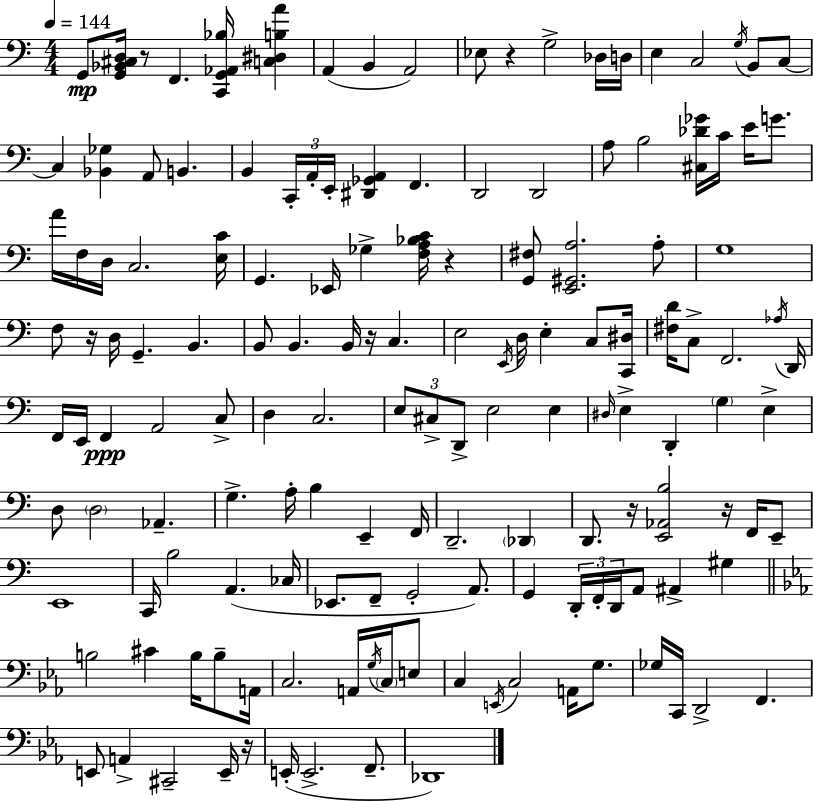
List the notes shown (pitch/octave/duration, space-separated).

G2/e [G2,Bb2,C#3,D3]/s R/e F2/q. [C2,G2,Ab2,Bb3]/s [C3,D#3,B3,A4]/q A2/q B2/q A2/h Eb3/e R/q G3/h Db3/s D3/s E3/q C3/h {G3/s} B2/e C3/e C3/q [Bb2,Gb3]/q A2/e B2/q. B2/q 3(C2/s A2/s E2/s) [D#2,Gb2,A2]/q F2/q. D2/h D2/h A3/e B3/h [C#3,Db4,Gb4]/s C4/s E4/s G4/e. A4/s F3/s D3/s C3/h. [E3,C4]/s G2/q. Eb2/s Gb3/q [F3,A3,Bb3,C4]/s R/q [G2,F#3]/e [E2,G#2,A3]/h. A3/e G3/w F3/e R/s D3/s G2/q. B2/q. B2/e B2/q. B2/s R/s C3/q. E3/h {E2/s} D3/s E3/q C3/e [C2,D#3]/s [F#3,D4]/s C3/e F2/h. {Ab3/s} D2/s F2/s E2/s F2/q A2/h C3/e D3/q C3/h. 3(E3/e C#3/e D2/e) E3/h E3/q {D#3/s} E3/q D2/q G3/q E3/q D3/e D3/h Ab2/q. G3/q. A3/s B3/q E2/q F2/s D2/h. Db2/q D2/e. R/s [E2,Ab2,B3]/h R/s F2/s E2/e E2/w C2/s B3/h A2/q. Cb3/s Eb2/e. F2/e G2/h A2/e. G2/q 3(D2/s F2/s D2/s) A2/e A#2/q G#3/q B3/h C#4/q B3/s B3/e A2/s C3/h. A2/s {G3/s} C3/s E3/e C3/q {E2/s} C3/h A2/s G3/e. Gb3/s C2/s D2/h F2/q. E2/e A2/q C#2/h E2/s R/s E2/s E2/h. F2/e. Db2/w